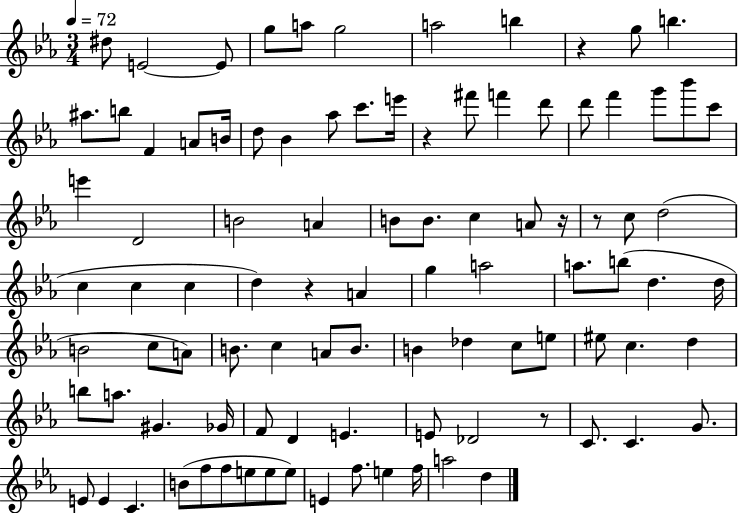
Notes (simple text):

D#5/e E4/h E4/e G5/e A5/e G5/h A5/h B5/q R/q G5/e B5/q. A#5/e. B5/e F4/q A4/e B4/s D5/e Bb4/q Ab5/e C6/e. E6/s R/q F#6/e F6/q D6/e D6/e F6/q G6/e Bb6/e C6/e E6/q D4/h B4/h A4/q B4/e B4/e. C5/q A4/e R/s R/e C5/e D5/h C5/q C5/q C5/q D5/q R/q A4/q G5/q A5/h A5/e. B5/e D5/q. D5/s B4/h C5/e A4/e B4/e. C5/q A4/e B4/e. B4/q Db5/q C5/e E5/e E#5/e C5/q. D5/q B5/e A5/e. G#4/q. Gb4/s F4/e D4/q E4/q. E4/e Db4/h R/e C4/e. C4/q. G4/e. E4/e E4/q C4/q. B4/e F5/e F5/e E5/e E5/e E5/e E4/q F5/e. E5/q F5/s A5/h D5/q